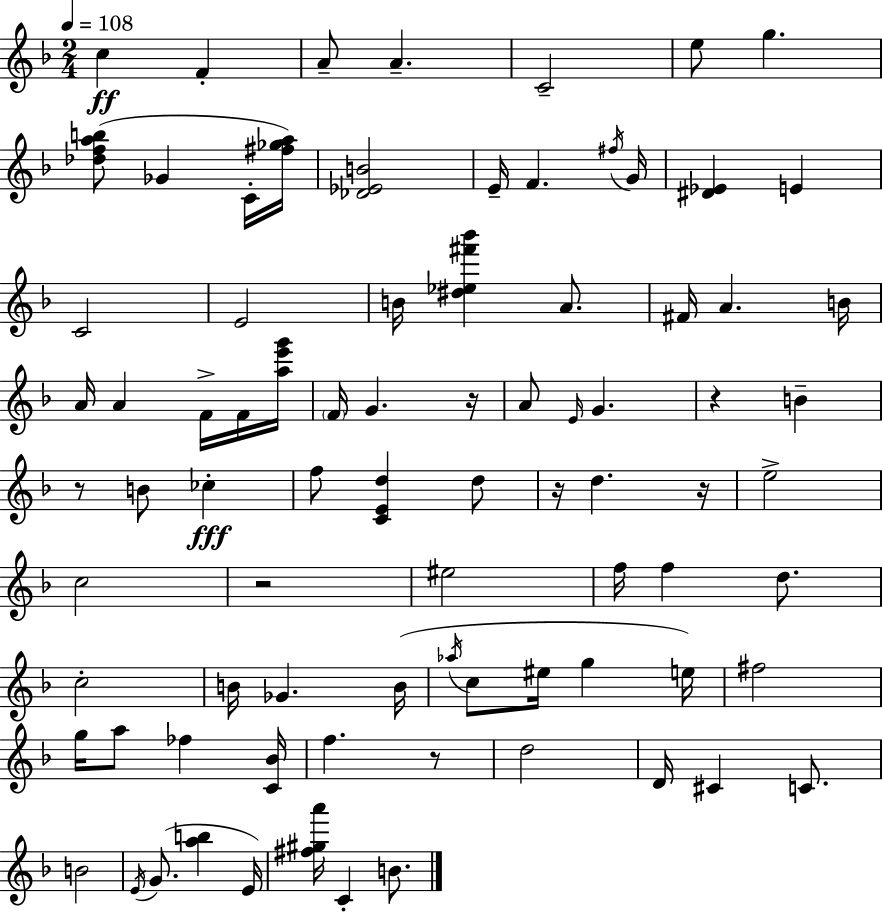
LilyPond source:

{
  \clef treble
  \numericTimeSignature
  \time 2/4
  \key d \minor
  \tempo 4 = 108
  c''4\ff f'4-. | a'8-- a'4.-- | c'2-- | e''8 g''4. | \break <des'' f'' a'' b''>8( ges'4 c'16-. <fis'' ges'' a''>16) | <des' ees' b'>2 | e'16-- f'4. \acciaccatura { fis''16 } g'16 | <dis' ees'>4 e'4 | \break c'2 | e'2 | b'16 <dis'' ees'' fis''' bes'''>4 a'8. | fis'16 a'4. b'16 | \break a'16 a'4 f'16-> f'16 <a'' e''' g'''>16 | \parenthesize f'16 g'4. r16 | a'8 \grace { e'16 } g'4. | r4 b'4-- | \break r8 b'8 ces''4-.\fff | f''8 <c' e' d''>4 d''8 | r16 d''4. r16 | e''2-> | \break c''2 | r2 | eis''2 | f''16 f''4 d''8. | \break c''2-. | b'16 ges'4. b'16( | \acciaccatura { aes''16 } c''8 eis''16 g''4 e''16) | fis''2 | \break g''16 a''8 fes''4 <c' bes'>16 | f''4. r8 | d''2 | d'16 cis'4 c'8. | \break b'2 | \acciaccatura { e'16 } g'8.( <a'' b''>4 e'16) | <fis'' gis'' a'''>16 c'4-. b'8. | \bar "|."
}